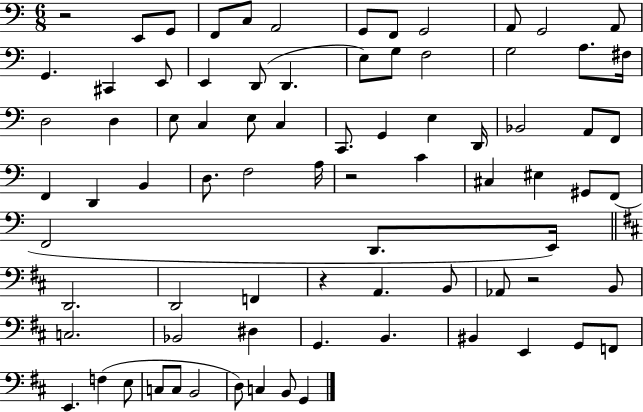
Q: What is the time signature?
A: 6/8